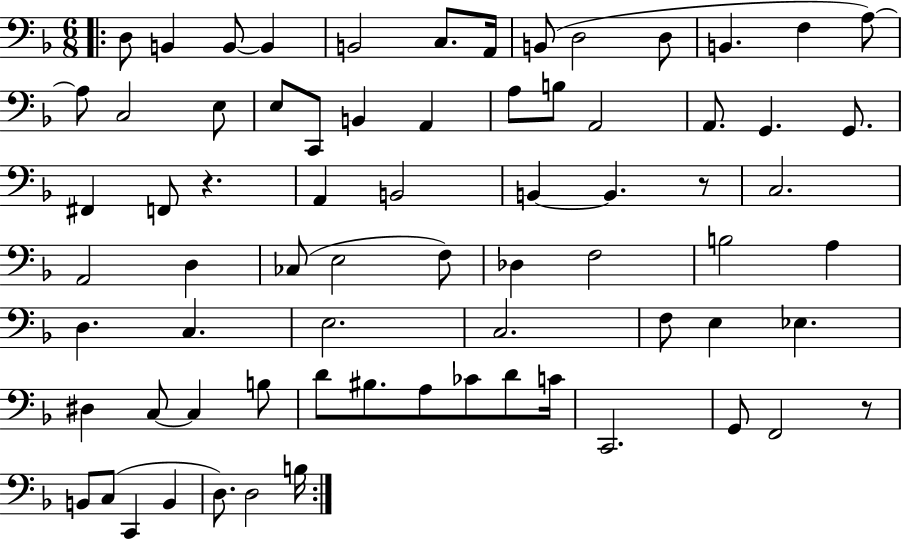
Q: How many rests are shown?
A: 3